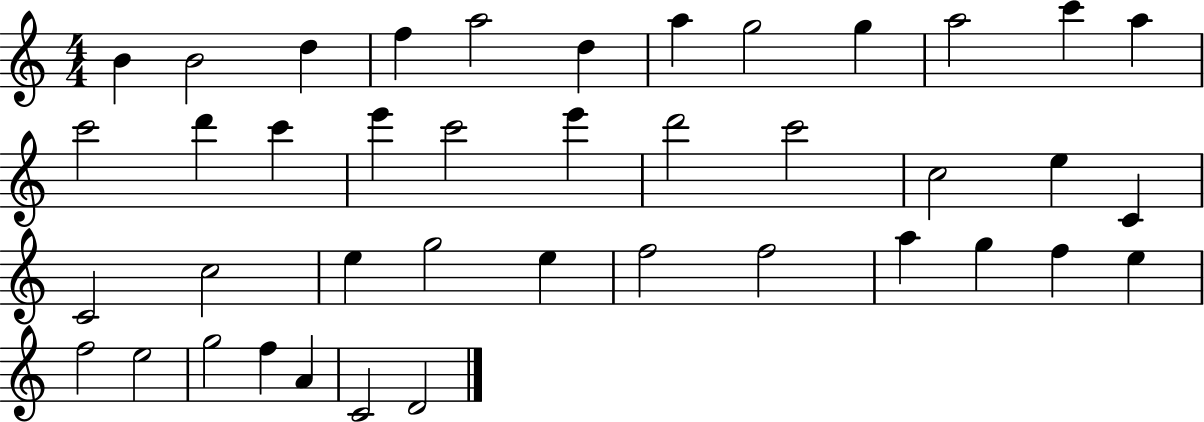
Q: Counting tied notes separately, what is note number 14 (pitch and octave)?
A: D6